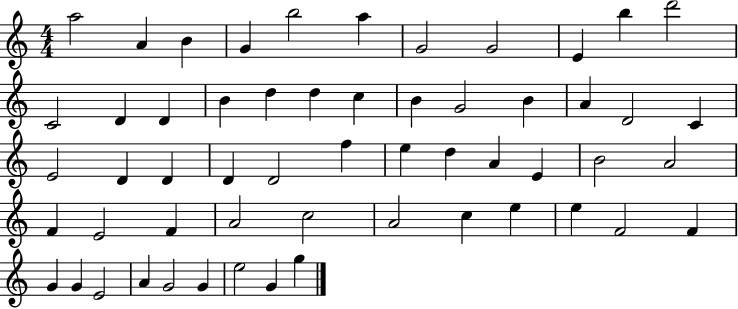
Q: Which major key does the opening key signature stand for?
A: C major